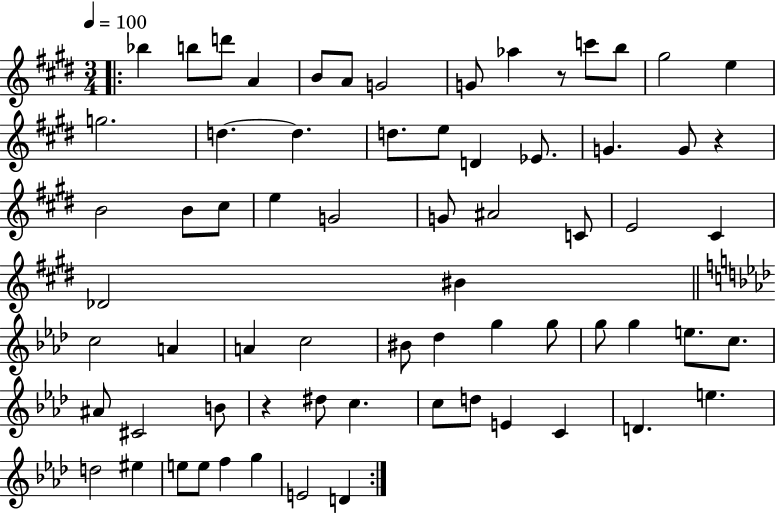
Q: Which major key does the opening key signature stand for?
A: E major